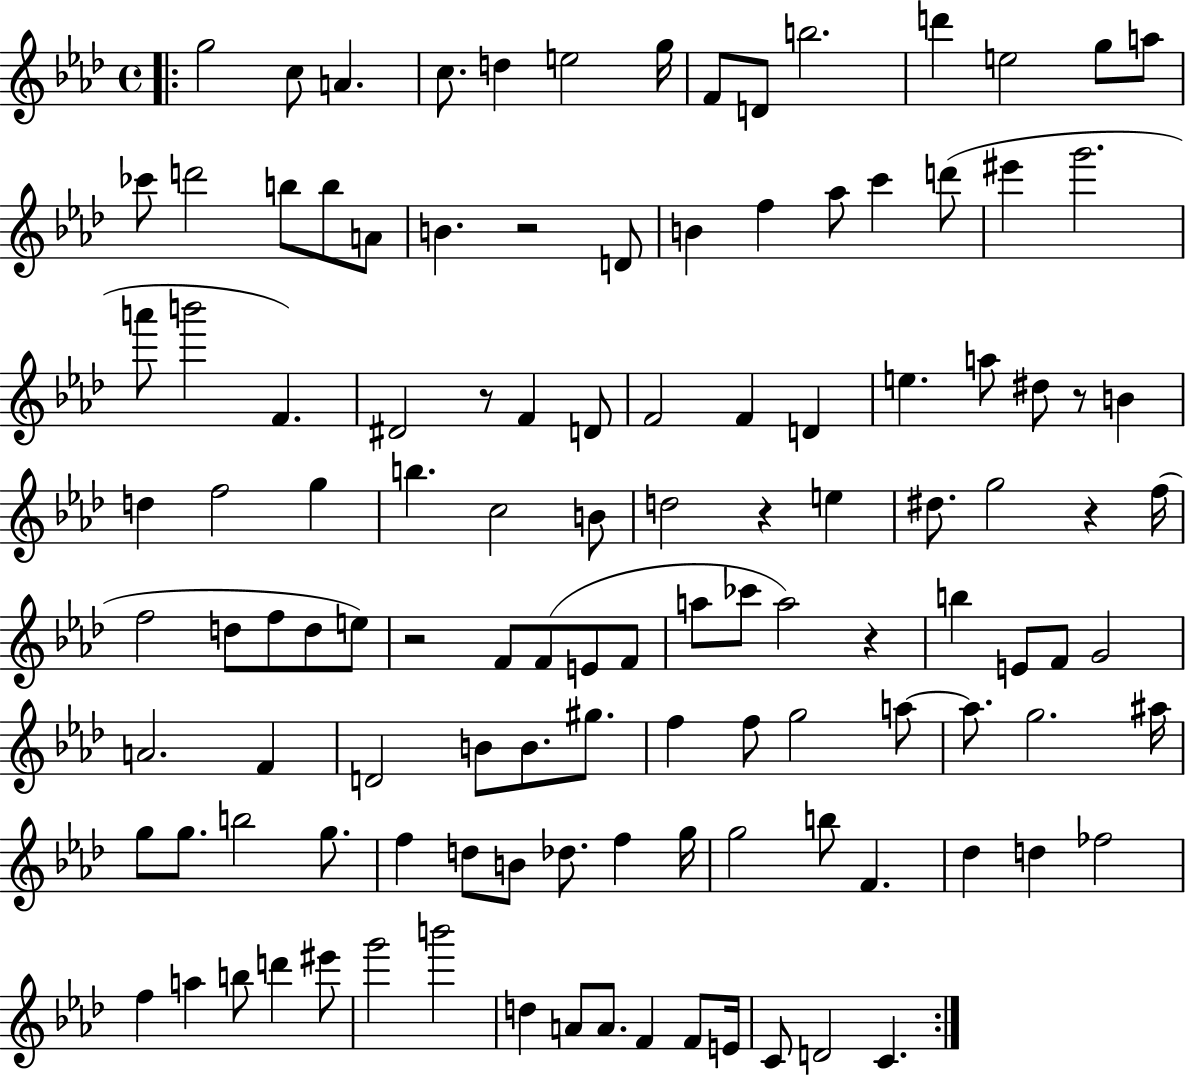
G5/h C5/e A4/q. C5/e. D5/q E5/h G5/s F4/e D4/e B5/h. D6/q E5/h G5/e A5/e Cb6/e D6/h B5/e B5/e A4/e B4/q. R/h D4/e B4/q F5/q Ab5/e C6/q D6/e E#6/q G6/h. A6/e B6/h F4/q. D#4/h R/e F4/q D4/e F4/h F4/q D4/q E5/q. A5/e D#5/e R/e B4/q D5/q F5/h G5/q B5/q. C5/h B4/e D5/h R/q E5/q D#5/e. G5/h R/q F5/s F5/h D5/e F5/e D5/e E5/e R/h F4/e F4/e E4/e F4/e A5/e Cb6/e A5/h R/q B5/q E4/e F4/e G4/h A4/h. F4/q D4/h B4/e B4/e. G#5/e. F5/q F5/e G5/h A5/e A5/e. G5/h. A#5/s G5/e G5/e. B5/h G5/e. F5/q D5/e B4/e Db5/e. F5/q G5/s G5/h B5/e F4/q. Db5/q D5/q Fb5/h F5/q A5/q B5/e D6/q E#6/e G6/h B6/h D5/q A4/e A4/e. F4/q F4/e E4/s C4/e D4/h C4/q.